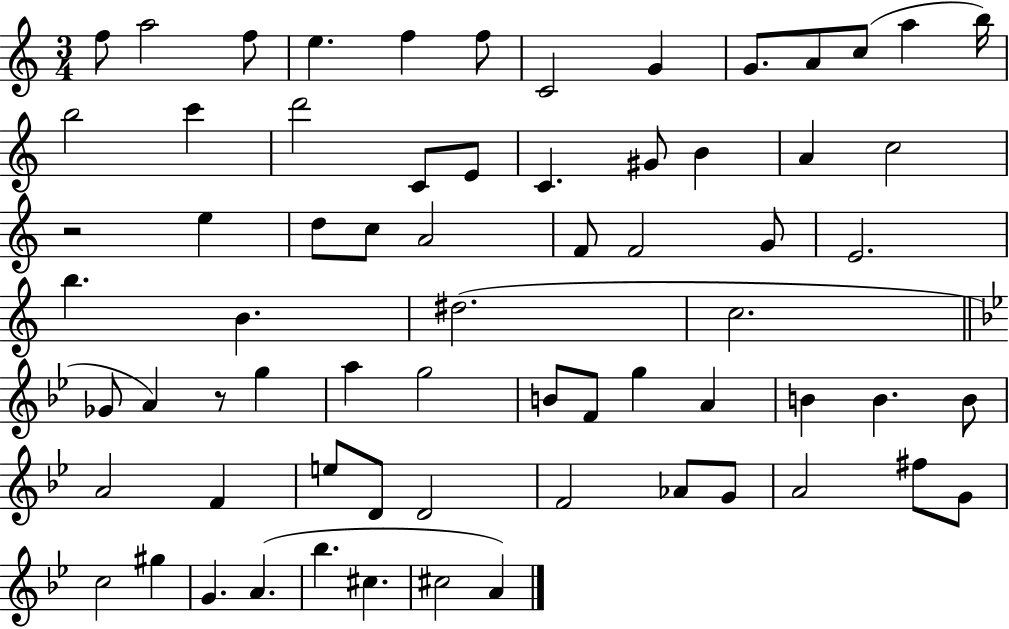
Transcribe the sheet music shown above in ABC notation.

X:1
T:
M:3/4
L:1/8
K:C
f a4 f | e3 f2 f | C4 G2 | G3/2 A (c a2 b/2) |
b4 c'2 | d'4 C E | C3 ^G B2 | A2 c4 |
z4 e2 | d c A4 | F F4 G | E6 |
b3 B3 | (^d6 | c6 ||
K:Bb
_G A2) z =g2 | a2 g4 | =B F g2 A2 | =B2 =B3 =B |
A4 F2 | =e D D4 | F4 _A G | A4 ^f G |
c4 ^g2 | G3 (A3 | b3 ^c3 | ^c4 A2) |]